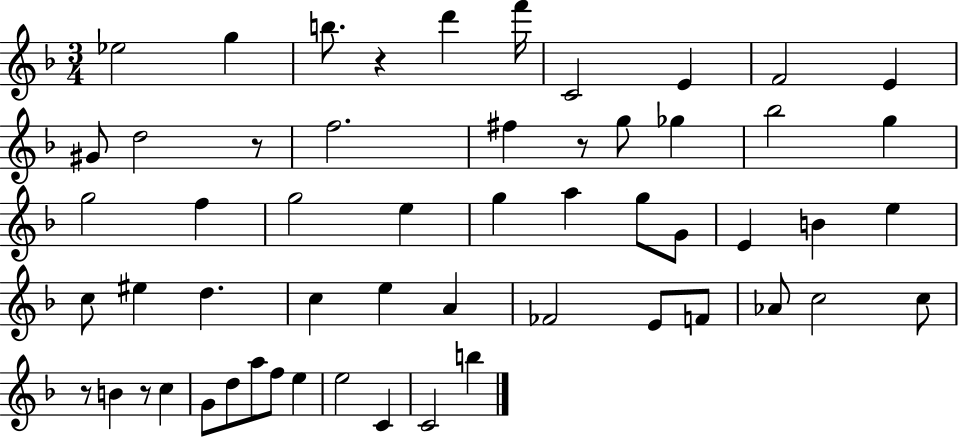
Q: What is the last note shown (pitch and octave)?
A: B5